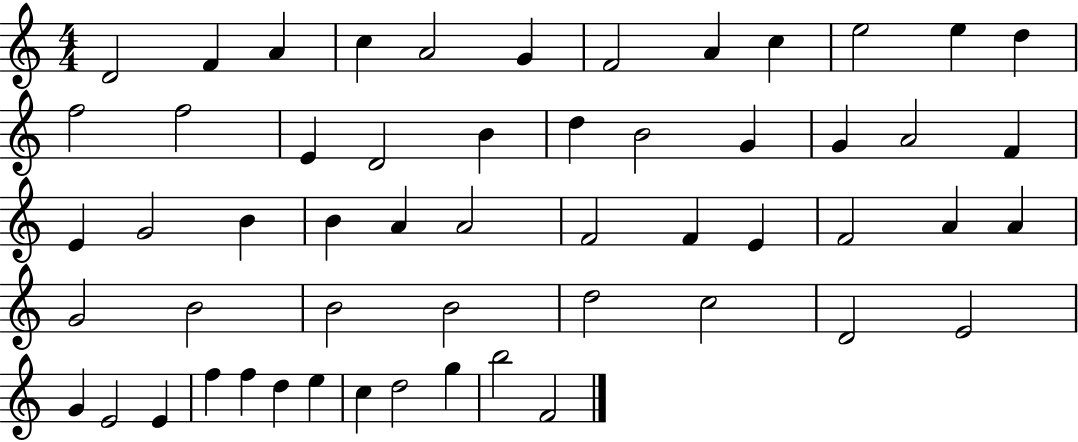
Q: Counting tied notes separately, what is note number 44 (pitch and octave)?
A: G4